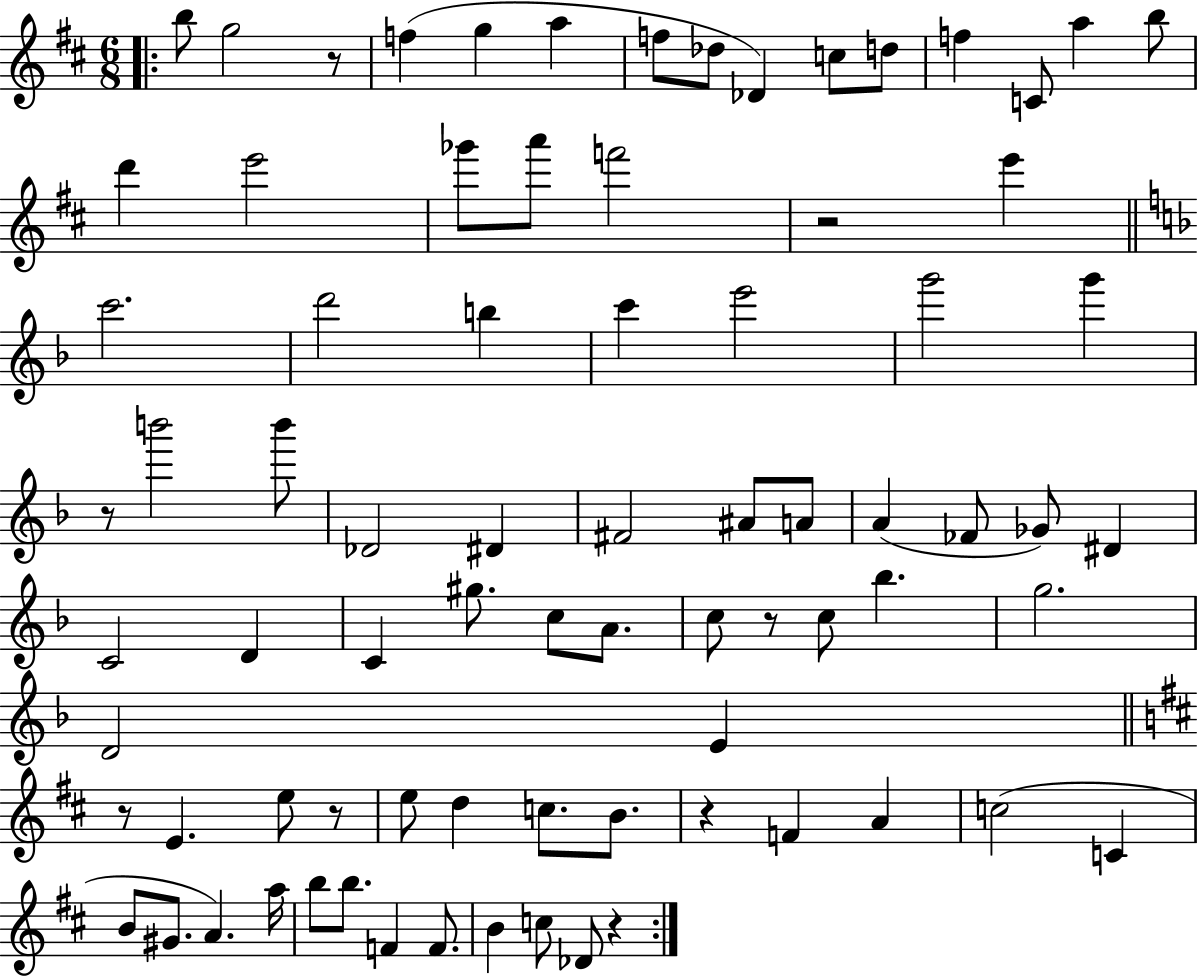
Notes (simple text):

B5/e G5/h R/e F5/q G5/q A5/q F5/e Db5/e Db4/q C5/e D5/e F5/q C4/e A5/q B5/e D6/q E6/h Gb6/e A6/e F6/h R/h E6/q C6/h. D6/h B5/q C6/q E6/h G6/h G6/q R/e B6/h B6/e Db4/h D#4/q F#4/h A#4/e A4/e A4/q Fb4/e Gb4/e D#4/q C4/h D4/q C4/q G#5/e. C5/e A4/e. C5/e R/e C5/e Bb5/q. G5/h. D4/h E4/q R/e E4/q. E5/e R/e E5/e D5/q C5/e. B4/e. R/q F4/q A4/q C5/h C4/q B4/e G#4/e. A4/q. A5/s B5/e B5/e. F4/q F4/e. B4/q C5/e Db4/e R/q